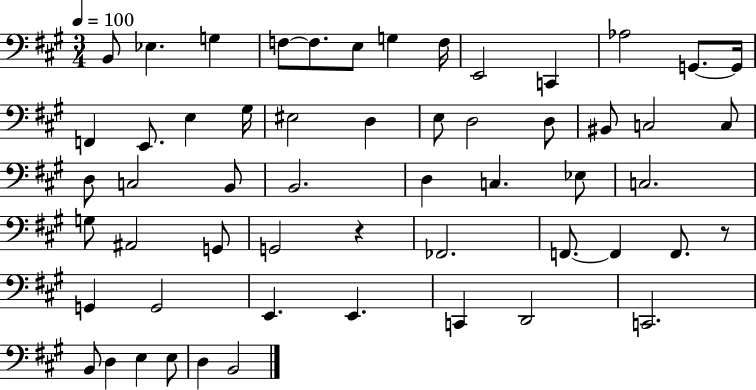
{
  \clef bass
  \numericTimeSignature
  \time 3/4
  \key a \major
  \tempo 4 = 100
  b,8 ees4. g4 | f8~ f8. e8 g4 f16 | e,2 c,4 | aes2 g,8.~ g,16 | \break f,4 e,8. e4 gis16 | eis2 d4 | e8 d2 d8 | bis,8 c2 c8 | \break d8 c2 b,8 | b,2. | d4 c4. ees8 | c2. | \break g8 ais,2 g,8 | g,2 r4 | fes,2. | f,8.~ f,4 f,8. r8 | \break g,4 g,2 | e,4. e,4. | c,4 d,2 | c,2. | \break b,8 d4 e4 e8 | d4 b,2 | \bar "|."
}